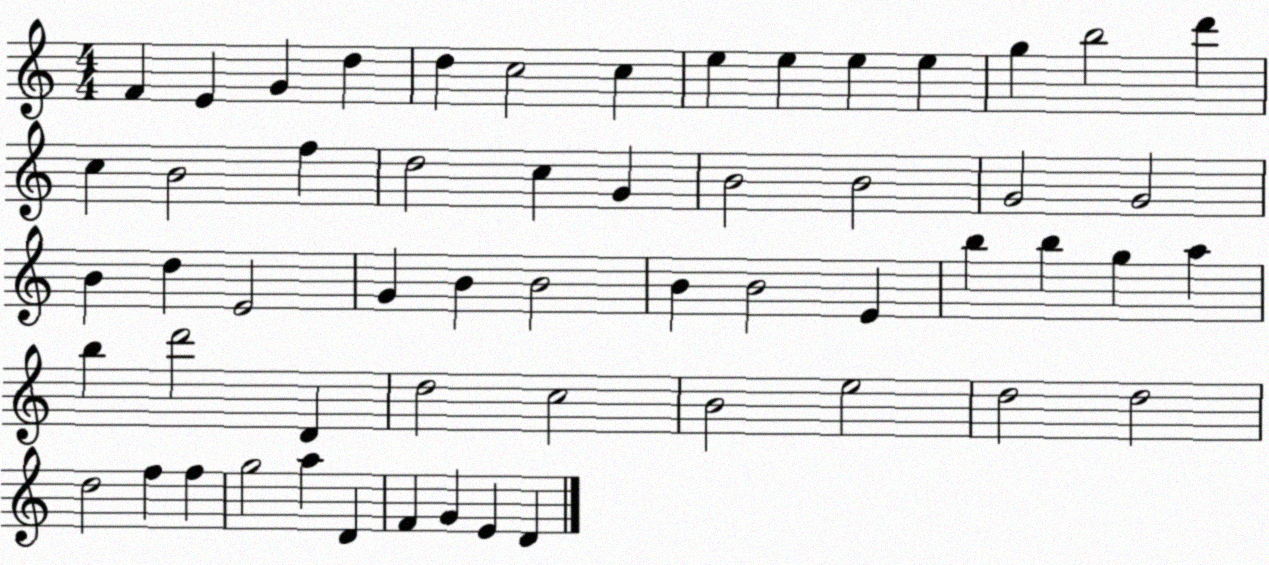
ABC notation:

X:1
T:
M:4/4
L:1/8
K:C
F2 E2 G2 d2 | d2 c4 c2 | e2 e2 e2 e2 | g2 b4 d'2 |
c2 B4 f2 | d4 c2 G2 | B4 B4 | G4 G4 |
B2 d2 E4 | G2 B2 B4 | B2 B4 E2 | b2 b2 g2 a2 |
b2 d'4 D2 | d4 c4 | B4 e4 | d4 d4 |
d4 f2 f2 | g4 a2 D2 | F2 G2 E2 D2 |]